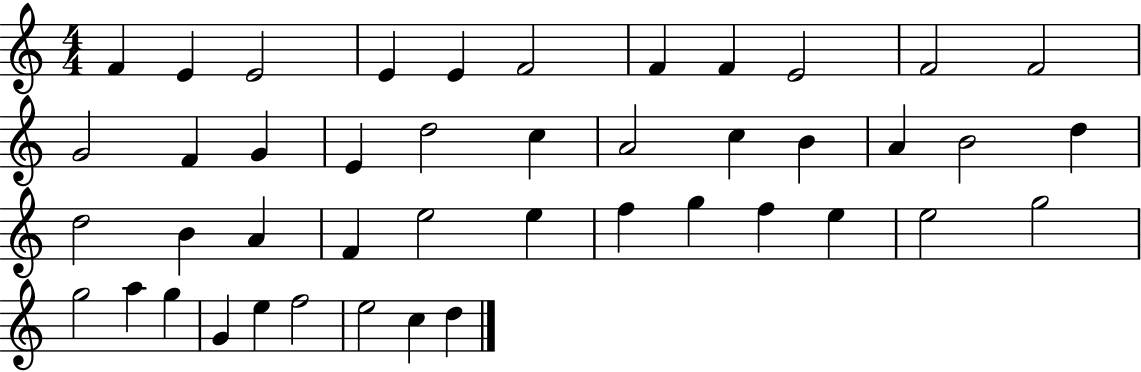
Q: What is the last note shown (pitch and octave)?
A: D5